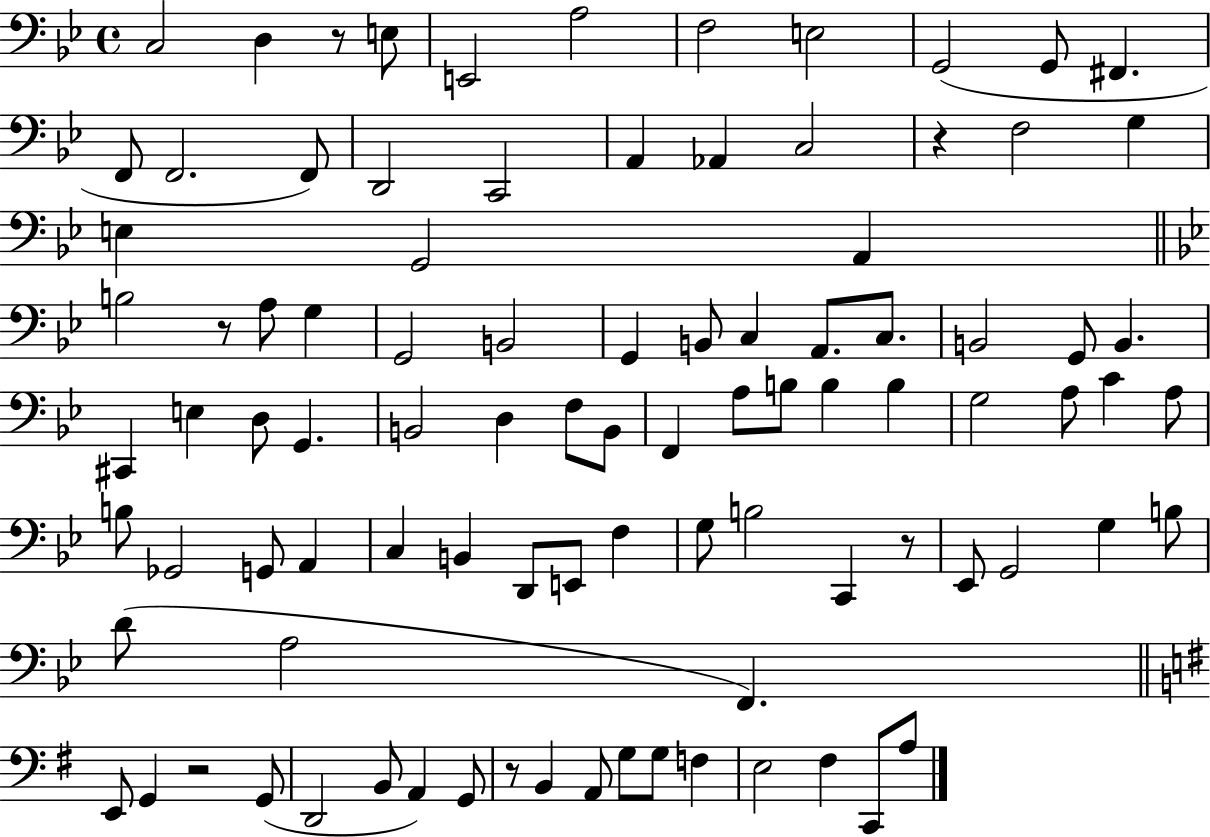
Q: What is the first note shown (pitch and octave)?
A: C3